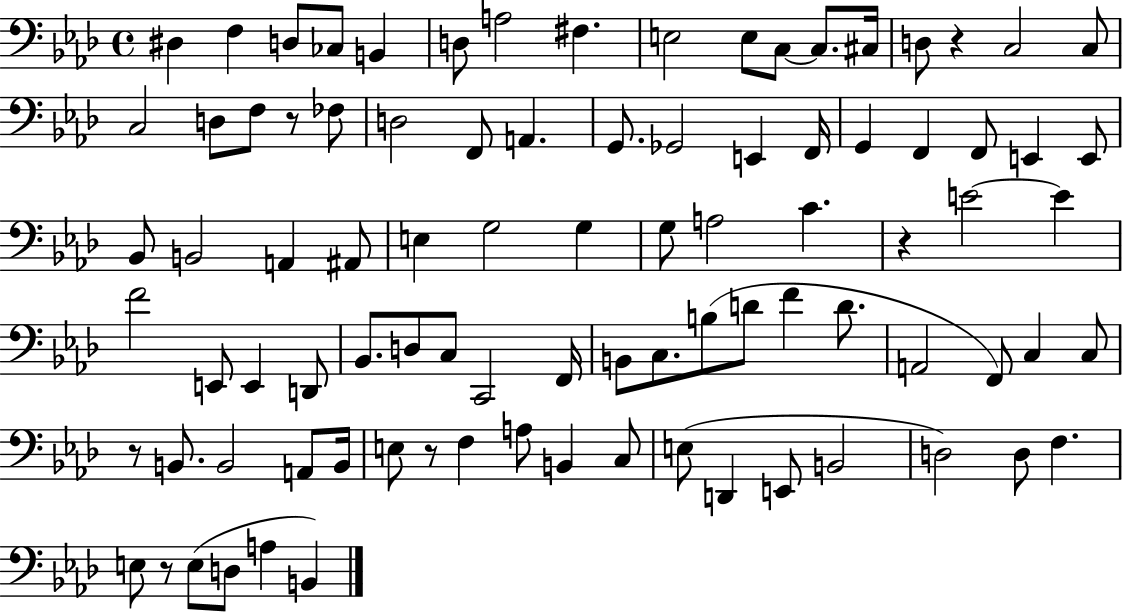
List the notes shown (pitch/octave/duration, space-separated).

D#3/q F3/q D3/e Cb3/e B2/q D3/e A3/h F#3/q. E3/h E3/e C3/e C3/e. C#3/s D3/e R/q C3/h C3/e C3/h D3/e F3/e R/e Fb3/e D3/h F2/e A2/q. G2/e. Gb2/h E2/q F2/s G2/q F2/q F2/e E2/q E2/e Bb2/e B2/h A2/q A#2/e E3/q G3/h G3/q G3/e A3/h C4/q. R/q E4/h E4/q F4/h E2/e E2/q D2/e Bb2/e. D3/e C3/e C2/h F2/s B2/e C3/e. B3/e D4/e F4/q D4/e. A2/h F2/e C3/q C3/e R/e B2/e. B2/h A2/e B2/s E3/e R/e F3/q A3/e B2/q C3/e E3/e D2/q E2/e B2/h D3/h D3/e F3/q. E3/e R/e E3/e D3/e A3/q B2/q